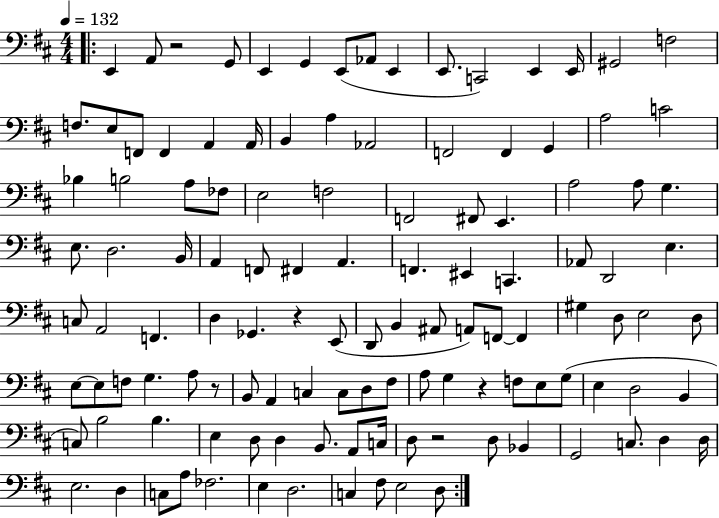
X:1
T:
M:4/4
L:1/8
Q:1/4=132
K:D clef=bass
|: E,,2 A,, z4 G,, | E,,2 G,,2 (E,, _A,, E,,2 | E,,3/2 =C,,4) E,,2 E,,/2 | ^G,,4 =F,4 |
=F,3/2 E, =F,, =F,,2 A,,2 A,,/2 | B,,2 A,2 _A,,4 | =F,,4 =F,,2 G,,2 | A,4 =C4 |
_B,2 =B,4 A, _F, | E,4 =F,4 | =F,,4 ^F,, E,,3 | A,4 A, G,3 |
E,3/2 D,6 B,,/2 | A,,2 =F,, ^F,,2 A,,3 | =F,,3 ^E,,2 =C,,3 | _A,, D,,4 E,3 |
=C, A,,4 =F,,3 | D,2 _G,,3 z2 (E,, | D,, B,,2 ^A,, =A,,) =F,,- =F,,2 | ^G,2 D, E,4 D, |
E,- E, =F, G,3 A, z | B,, A,,2 =C,2 =C, D, F, | A, G,2 z2 =F, E, (G, | E,2 D,4 B,,2 |
=C,) B,4 B,3 | E,2 D, D,2 B,,3/2 A,, =C,/2 | D, z4 D, _B,,2 | G,,4 =C,3/2 D,2 D,/2 |
E,6 D,2 | =C, A, _F,6 | E,2 D,6 | =C,2 F, E,4 D, :|